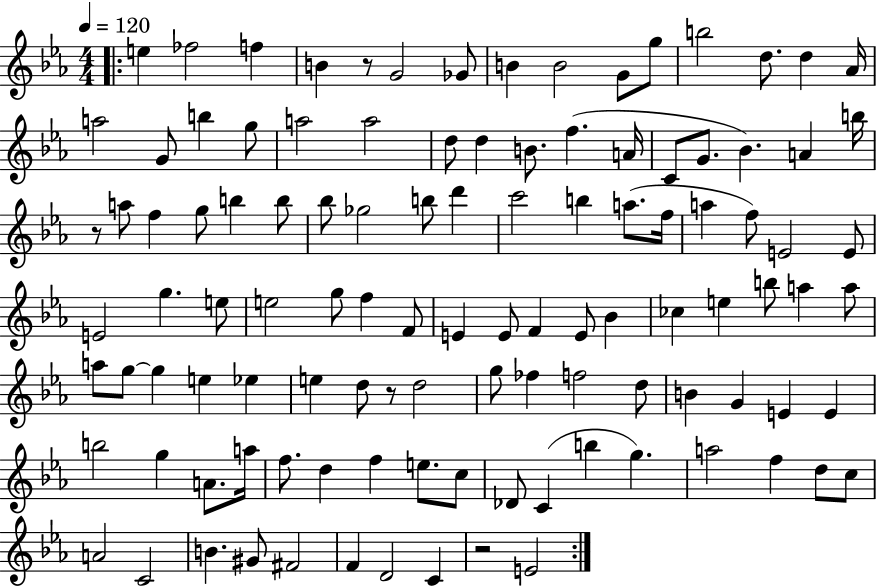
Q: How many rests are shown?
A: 4